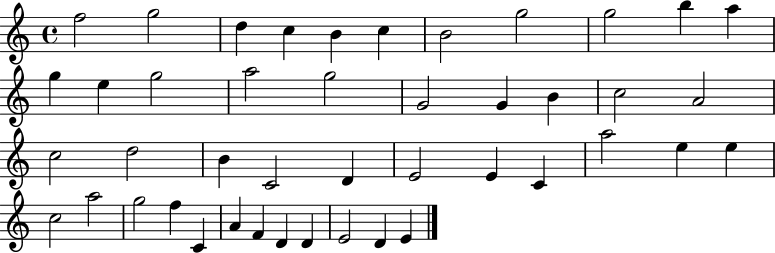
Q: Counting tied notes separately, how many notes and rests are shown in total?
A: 44